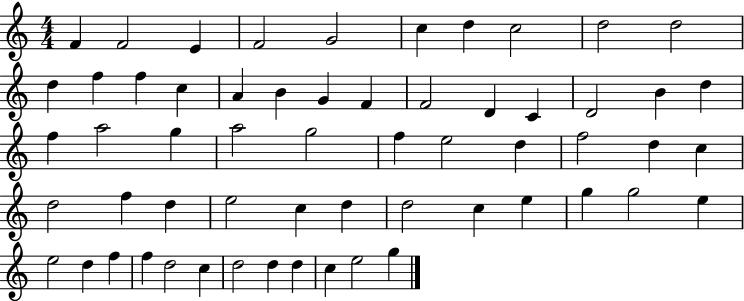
F4/q F4/h E4/q F4/h G4/h C5/q D5/q C5/h D5/h D5/h D5/q F5/q F5/q C5/q A4/q B4/q G4/q F4/q F4/h D4/q C4/q D4/h B4/q D5/q F5/q A5/h G5/q A5/h G5/h F5/q E5/h D5/q F5/h D5/q C5/q D5/h F5/q D5/q E5/h C5/q D5/q D5/h C5/q E5/q G5/q G5/h E5/q E5/h D5/q F5/q F5/q D5/h C5/q D5/h D5/q D5/q C5/q E5/h G5/q